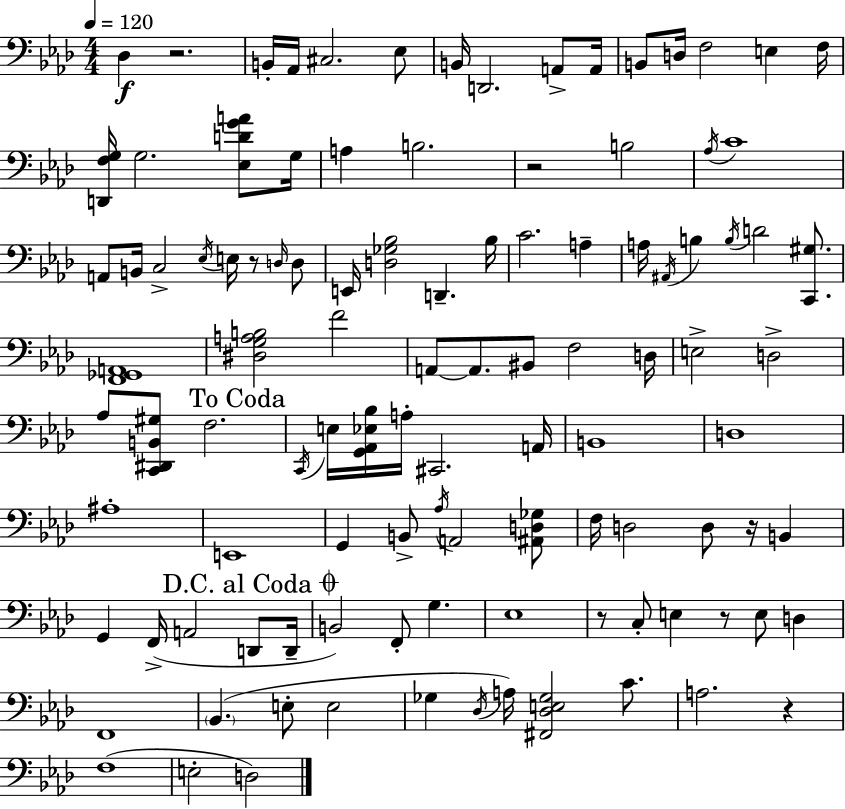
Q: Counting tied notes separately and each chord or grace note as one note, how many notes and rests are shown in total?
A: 107